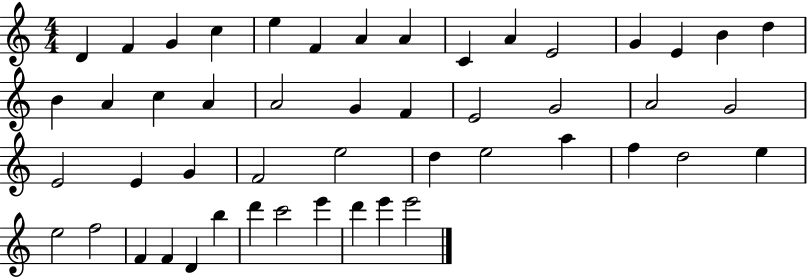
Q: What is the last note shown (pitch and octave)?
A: E6